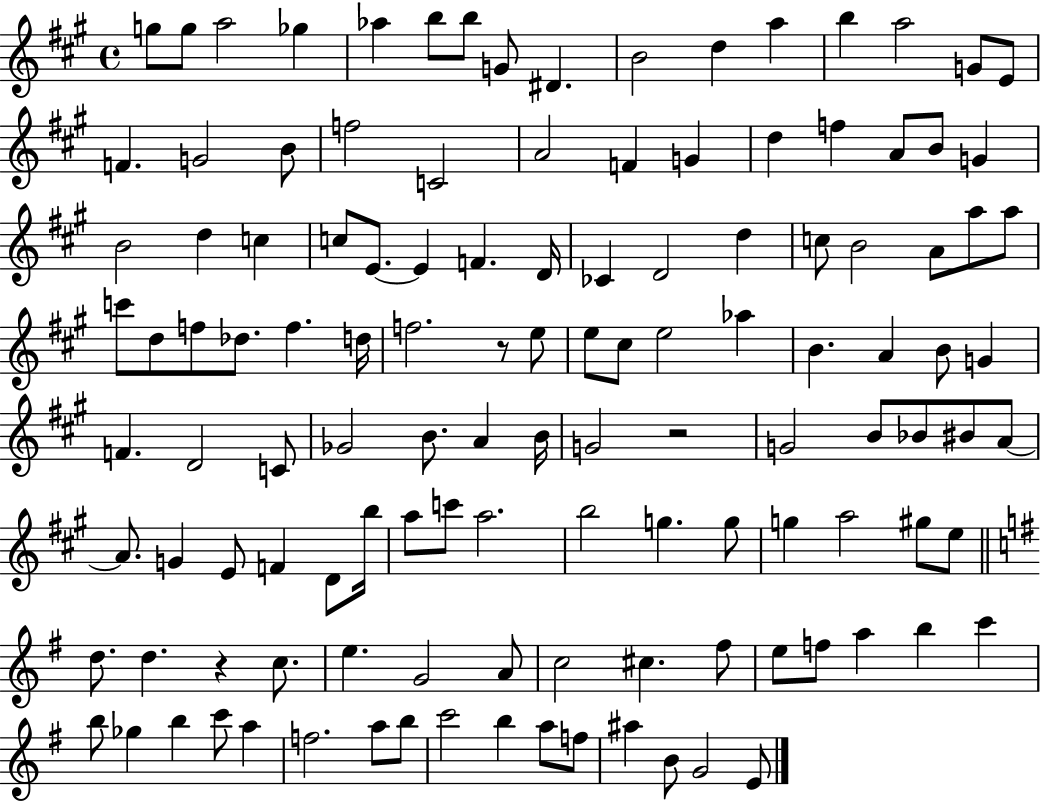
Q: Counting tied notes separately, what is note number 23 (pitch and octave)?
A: F4